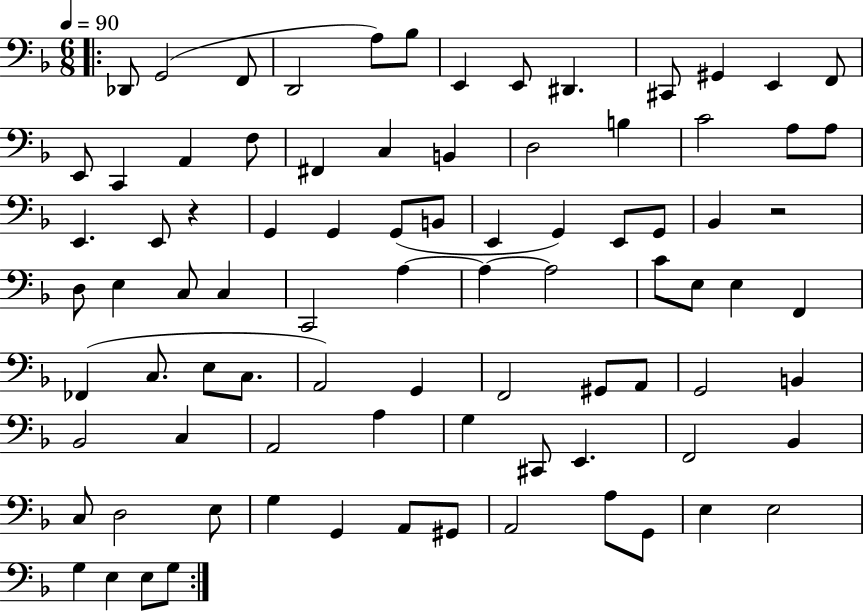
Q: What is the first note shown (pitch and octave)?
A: Db2